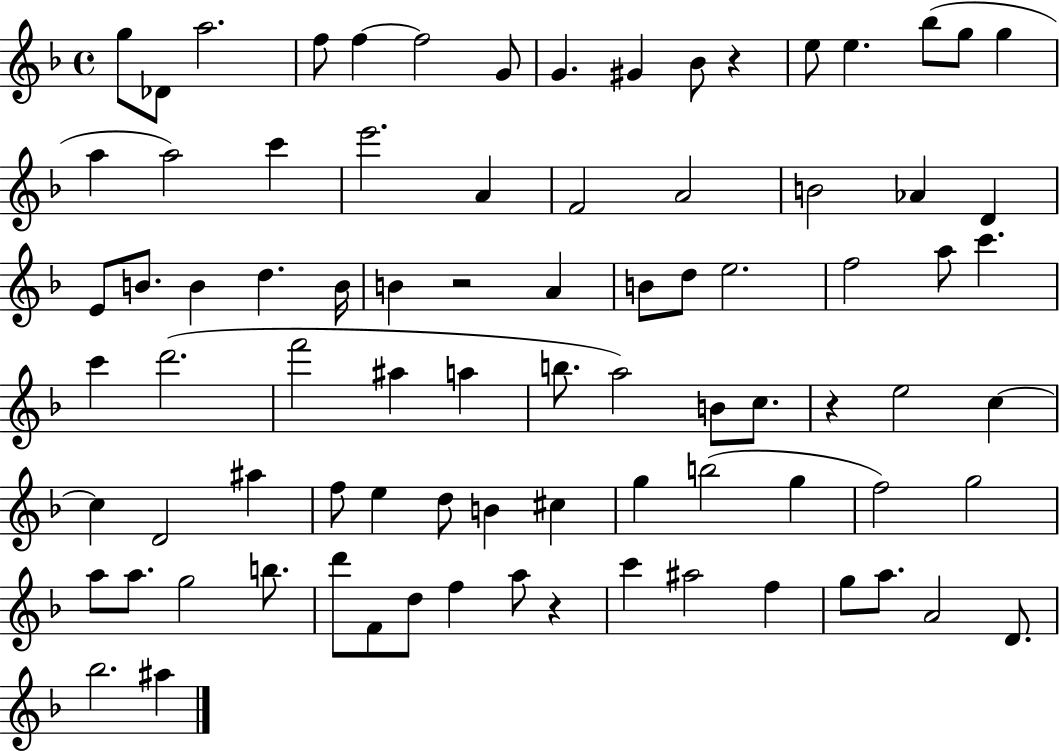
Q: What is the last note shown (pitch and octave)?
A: A#5